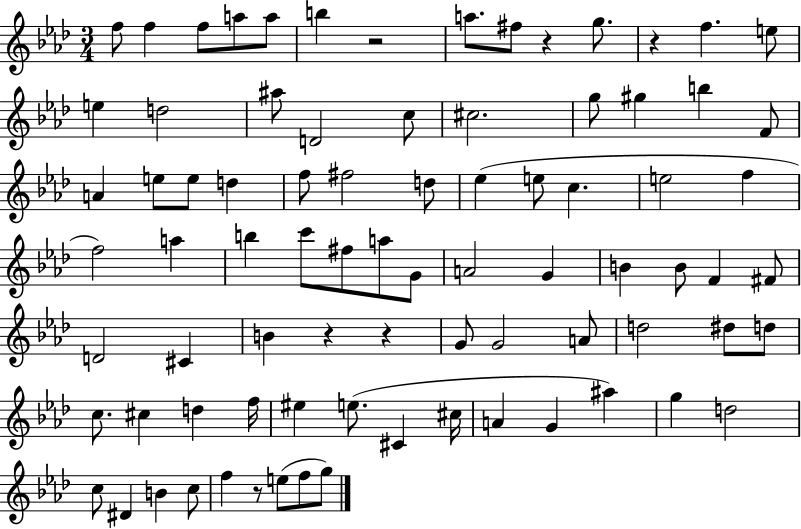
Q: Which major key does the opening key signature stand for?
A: Ab major